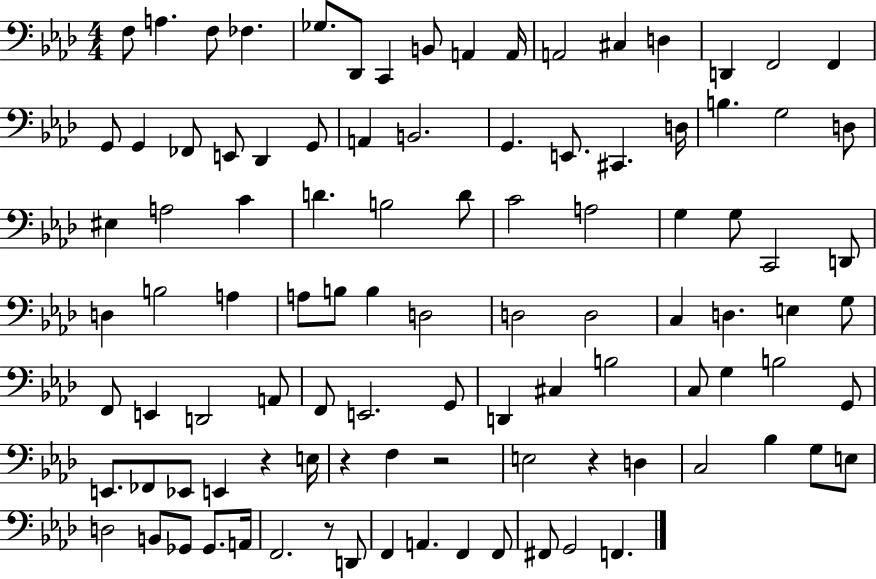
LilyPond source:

{
  \clef bass
  \numericTimeSignature
  \time 4/4
  \key aes \major
  f8 a4. f8 fes4. | ges8. des,8 c,4 b,8 a,4 a,16 | a,2 cis4 d4 | d,4 f,2 f,4 | \break g,8 g,4 fes,8 e,8 des,4 g,8 | a,4 b,2. | g,4. e,8. cis,4. d16 | b4. g2 d8 | \break eis4 a2 c'4 | d'4. b2 d'8 | c'2 a2 | g4 g8 c,2 d,8 | \break d4 b2 a4 | a8 b8 b4 d2 | d2 d2 | c4 d4. e4 g8 | \break f,8 e,4 d,2 a,8 | f,8 e,2. g,8 | d,4 cis4 b2 | c8 g4 b2 g,8 | \break e,8. fes,8 ees,8 e,4 r4 e16 | r4 f4 r2 | e2 r4 d4 | c2 bes4 g8 e8 | \break d2 b,8 ges,8 ges,8. a,16 | f,2. r8 d,8 | f,4 a,4. f,4 f,8 | fis,8 g,2 f,4. | \break \bar "|."
}